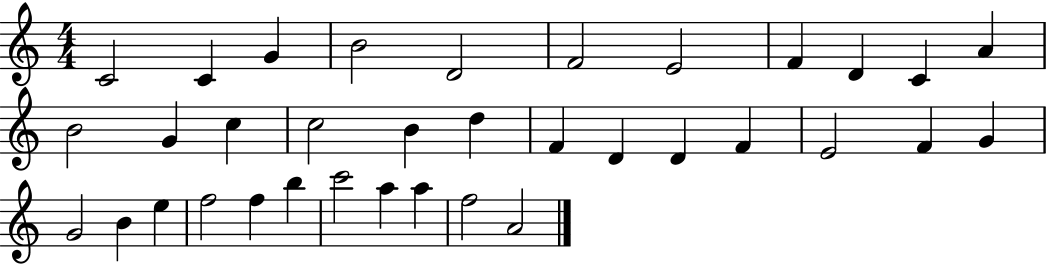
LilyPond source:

{
  \clef treble
  \numericTimeSignature
  \time 4/4
  \key c \major
  c'2 c'4 g'4 | b'2 d'2 | f'2 e'2 | f'4 d'4 c'4 a'4 | \break b'2 g'4 c''4 | c''2 b'4 d''4 | f'4 d'4 d'4 f'4 | e'2 f'4 g'4 | \break g'2 b'4 e''4 | f''2 f''4 b''4 | c'''2 a''4 a''4 | f''2 a'2 | \break \bar "|."
}